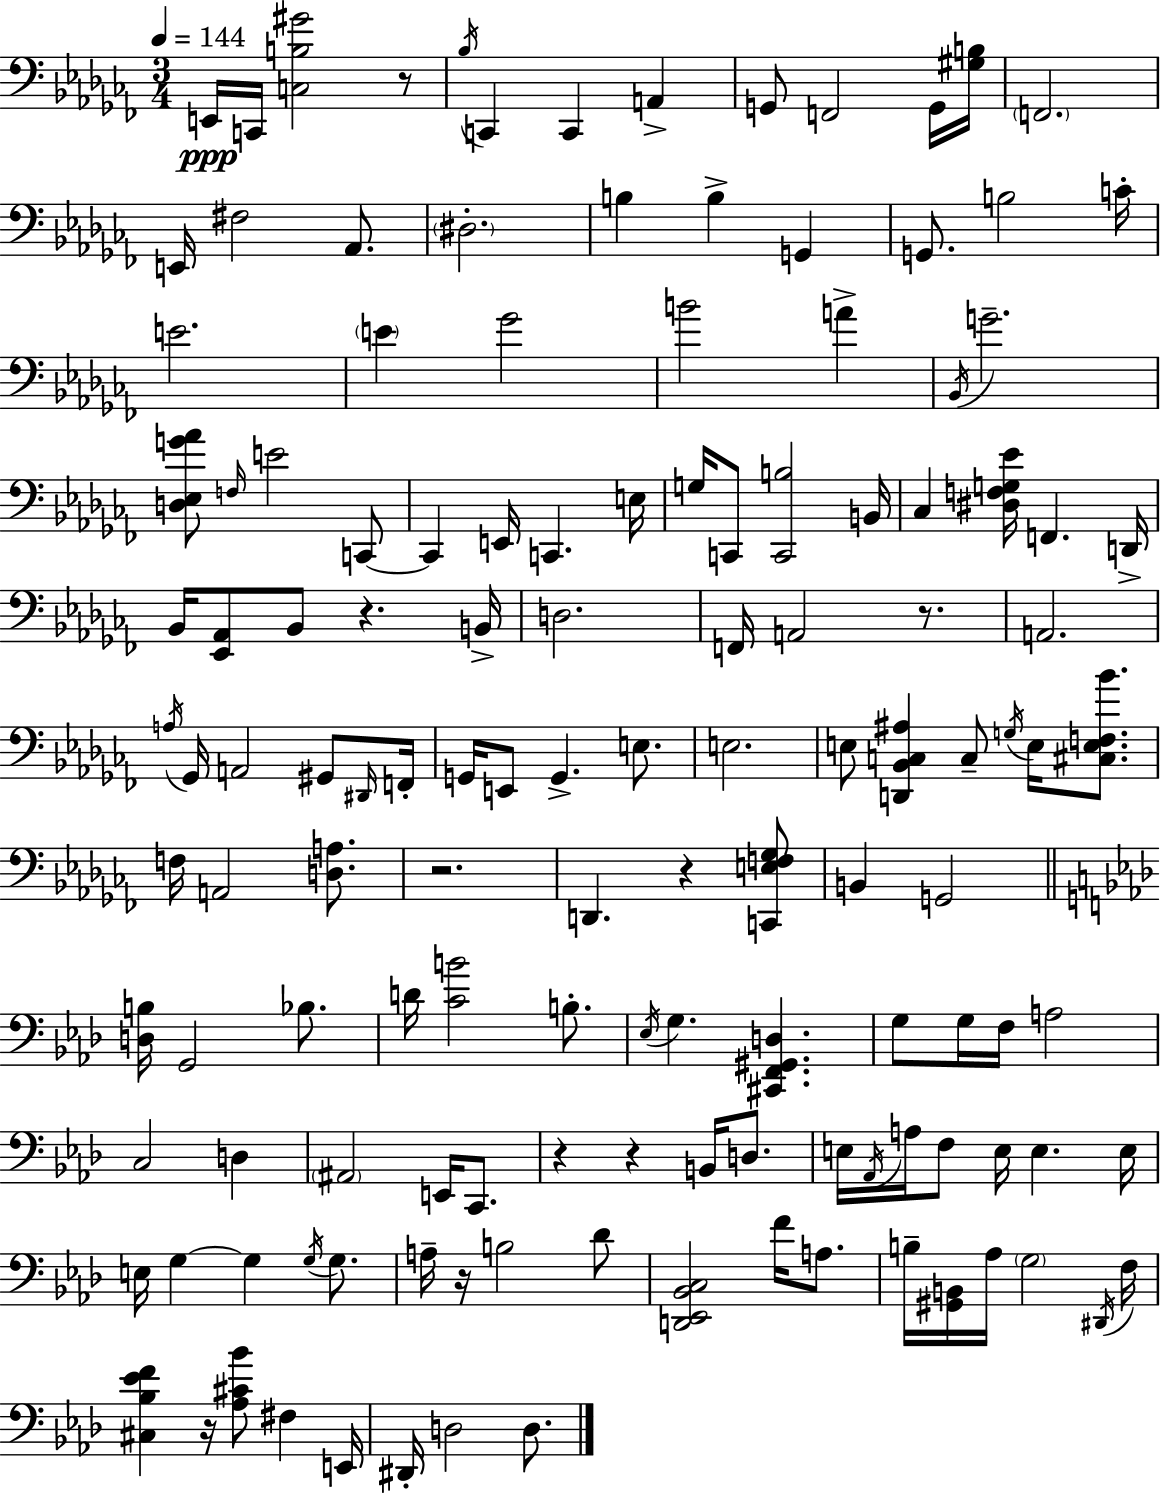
E2/s C2/s [C3,B3,G#4]/h R/e {Bb3/s} C2/q C2/q A2/q G2/e F2/h G2/s [G#3,B3]/s F2/h. E2/s F#3/h Ab2/e. D#3/h. B3/q B3/q G2/q G2/e. B3/h C4/s E4/h. E4/q Gb4/h B4/h A4/q {Bb2/s} G4/h. [D3,Eb3,G4,Ab4]/e {F3/s} E4/h C2/e C2/q E2/s C2/q. E3/s G3/s C2/e [C2,B3]/h B2/s Cb3/q [D#3,F3,G3,Eb4]/s F2/q. D2/s Bb2/s [Eb2,Ab2]/e Bb2/e R/q. B2/s D3/h. F2/s A2/h R/e. A2/h. {A3/s} Gb2/s A2/h G#2/e {D#2/s} F2/s G2/s E2/e G2/q. E3/e. E3/h. E3/e [D2,Bb2,C3,A#3]/q C3/e {G3/s} E3/s [C#3,E3,F3,Bb4]/e. F3/s A2/h [D3,A3]/e. R/h. D2/q. R/q [C2,E3,F3,Gb3]/e B2/q G2/h [D3,B3]/s G2/h Bb3/e. D4/s [C4,B4]/h B3/e. {Eb3/s} G3/q. [C#2,F2,G#2,D3]/q. G3/e G3/s F3/s A3/h C3/h D3/q A#2/h E2/s C2/e. R/q R/q B2/s D3/e. E3/s {Ab2/s} A3/s F3/e E3/s E3/q. E3/s E3/s G3/q G3/q {G3/s} G3/e. A3/s R/s B3/h Db4/e [D2,Eb2,Bb2,C3]/h F4/s A3/e. B3/s [G#2,B2]/s Ab3/s G3/h {D#2/s} F3/s [C#3,Bb3,Eb4,F4]/q R/s [Ab3,C#4,Bb4]/e F#3/q E2/s D#2/s D3/h D3/e.